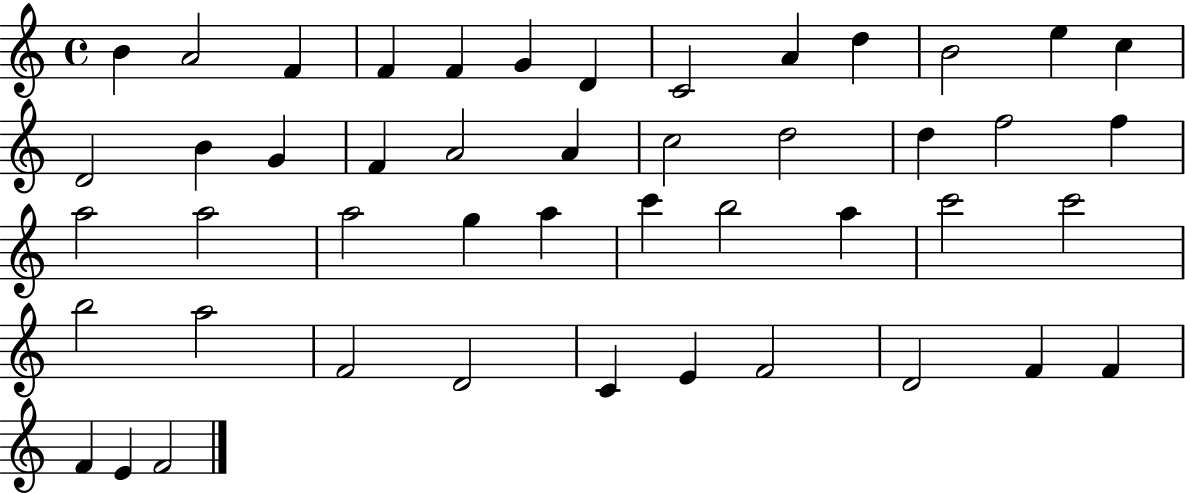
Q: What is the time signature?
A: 4/4